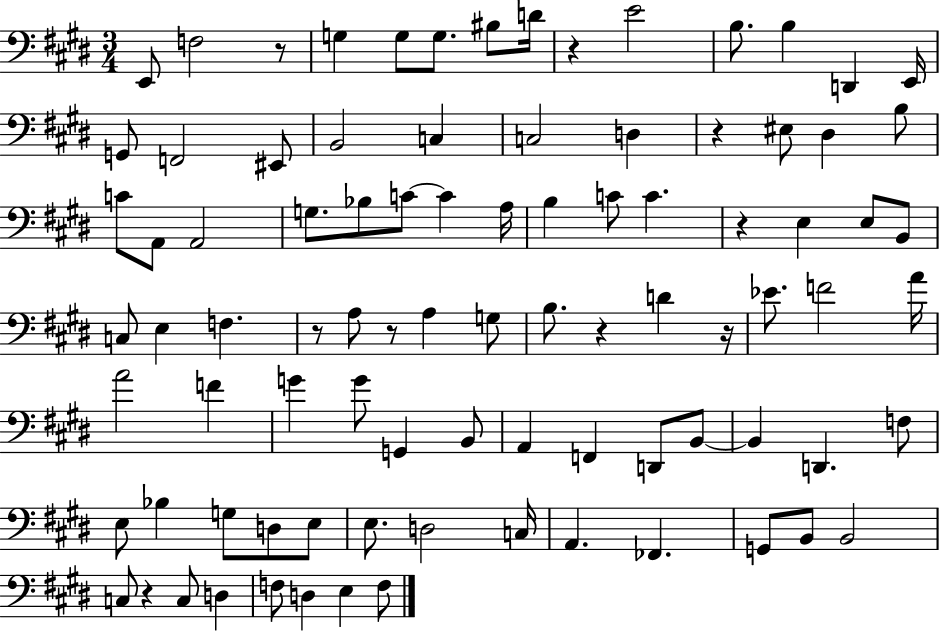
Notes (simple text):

E2/e F3/h R/e G3/q G3/e G3/e. B#3/e D4/s R/q E4/h B3/e. B3/q D2/q E2/s G2/e F2/h E#2/e B2/h C3/q C3/h D3/q R/q E#3/e D#3/q B3/e C4/e A2/e A2/h G3/e. Bb3/e C4/e C4/q A3/s B3/q C4/e C4/q. R/q E3/q E3/e B2/e C3/e E3/q F3/q. R/e A3/e R/e A3/q G3/e B3/e. R/q D4/q R/s Eb4/e. F4/h A4/s A4/h F4/q G4/q G4/e G2/q B2/e A2/q F2/q D2/e B2/e B2/q D2/q. F3/e E3/e Bb3/q G3/e D3/e E3/e E3/e. D3/h C3/s A2/q. Fb2/q. G2/e B2/e B2/h C3/e R/q C3/e D3/q F3/e D3/q E3/q F3/e